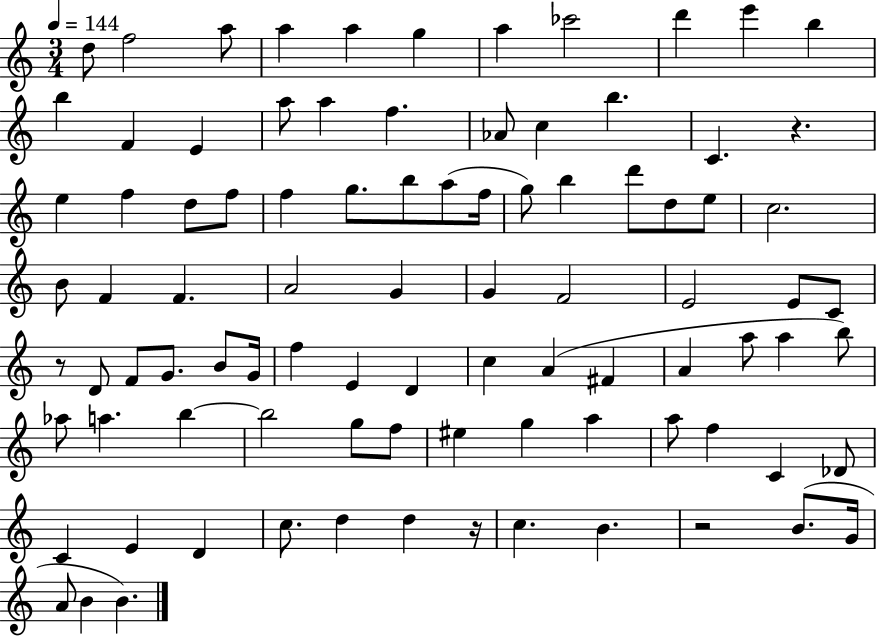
{
  \clef treble
  \numericTimeSignature
  \time 3/4
  \key c \major
  \tempo 4 = 144
  d''8 f''2 a''8 | a''4 a''4 g''4 | a''4 ces'''2 | d'''4 e'''4 b''4 | \break b''4 f'4 e'4 | a''8 a''4 f''4. | aes'8 c''4 b''4. | c'4. r4. | \break e''4 f''4 d''8 f''8 | f''4 g''8. b''8 a''8( f''16 | g''8) b''4 d'''8 d''8 e''8 | c''2. | \break b'8 f'4 f'4. | a'2 g'4 | g'4 f'2 | e'2 e'8 c'8 | \break r8 d'8 f'8 g'8. b'8 g'16 | f''4 e'4 d'4 | c''4 a'4( fis'4 | a'4 a''8 a''4 b''8) | \break aes''8 a''4. b''4~ | b''2 g''8 f''8 | eis''4 g''4 a''4 | a''8 f''4 c'4 des'8 | \break c'4 e'4 d'4 | c''8. d''4 d''4 r16 | c''4. b'4. | r2 b'8.( g'16 | \break a'8 b'4 b'4.) | \bar "|."
}